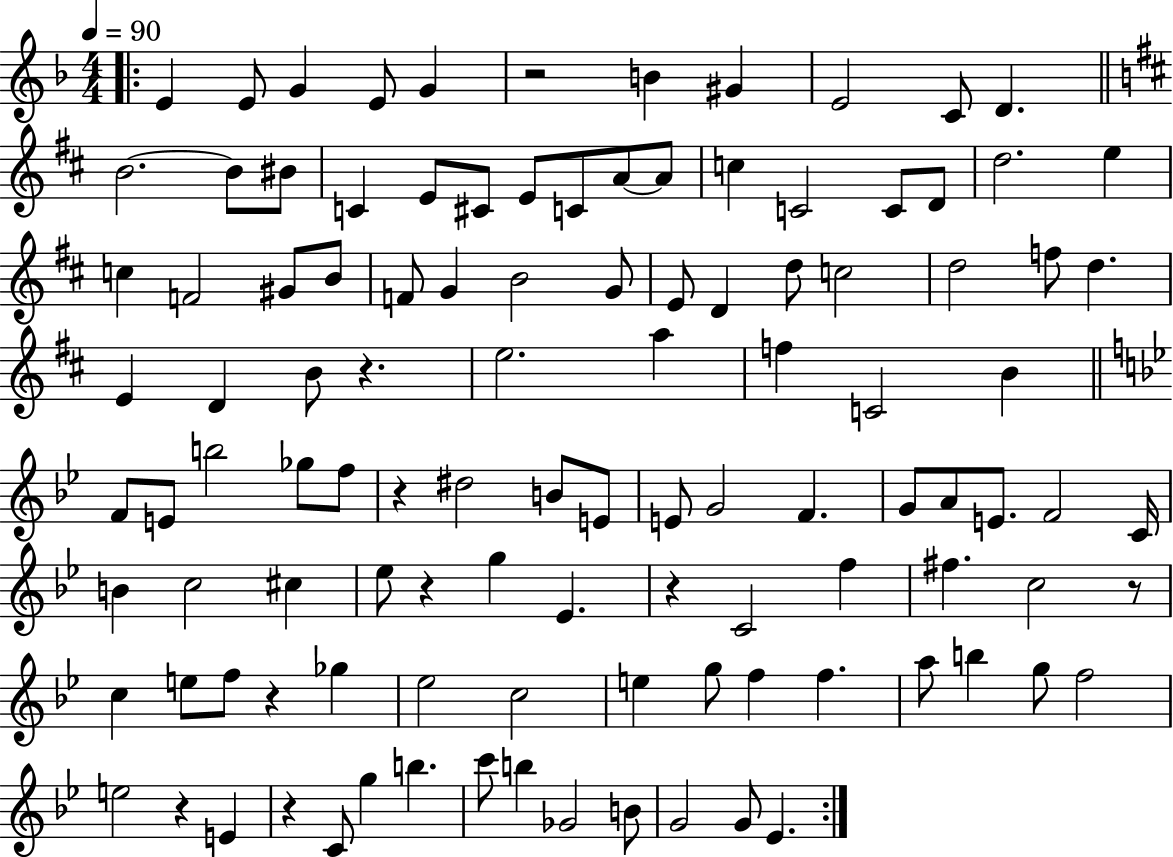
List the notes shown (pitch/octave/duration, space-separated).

E4/q E4/e G4/q E4/e G4/q R/h B4/q G#4/q E4/h C4/e D4/q. B4/h. B4/e B#4/e C4/q E4/e C#4/e E4/e C4/e A4/e A4/e C5/q C4/h C4/e D4/e D5/h. E5/q C5/q F4/h G#4/e B4/e F4/e G4/q B4/h G4/e E4/e D4/q D5/e C5/h D5/h F5/e D5/q. E4/q D4/q B4/e R/q. E5/h. A5/q F5/q C4/h B4/q F4/e E4/e B5/h Gb5/e F5/e R/q D#5/h B4/e E4/e E4/e G4/h F4/q. G4/e A4/e E4/e. F4/h C4/s B4/q C5/h C#5/q Eb5/e R/q G5/q Eb4/q. R/q C4/h F5/q F#5/q. C5/h R/e C5/q E5/e F5/e R/q Gb5/q Eb5/h C5/h E5/q G5/e F5/q F5/q. A5/e B5/q G5/e F5/h E5/h R/q E4/q R/q C4/e G5/q B5/q. C6/e B5/q Gb4/h B4/e G4/h G4/e Eb4/q.